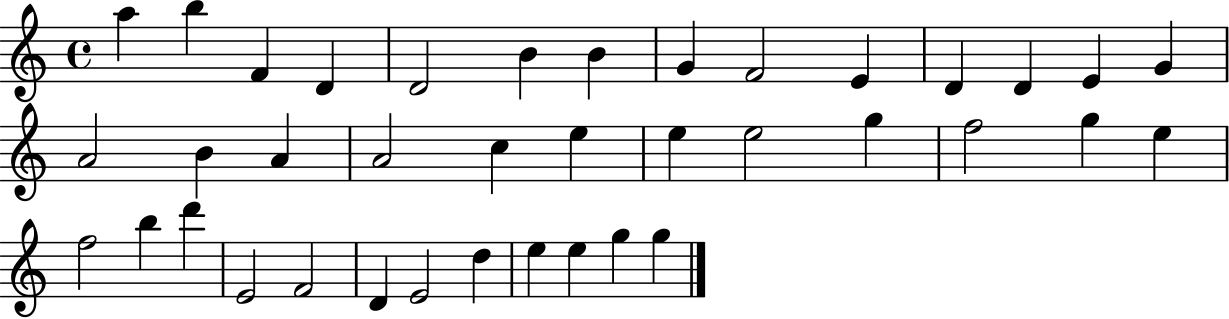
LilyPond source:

{
  \clef treble
  \time 4/4
  \defaultTimeSignature
  \key c \major
  a''4 b''4 f'4 d'4 | d'2 b'4 b'4 | g'4 f'2 e'4 | d'4 d'4 e'4 g'4 | \break a'2 b'4 a'4 | a'2 c''4 e''4 | e''4 e''2 g''4 | f''2 g''4 e''4 | \break f''2 b''4 d'''4 | e'2 f'2 | d'4 e'2 d''4 | e''4 e''4 g''4 g''4 | \break \bar "|."
}